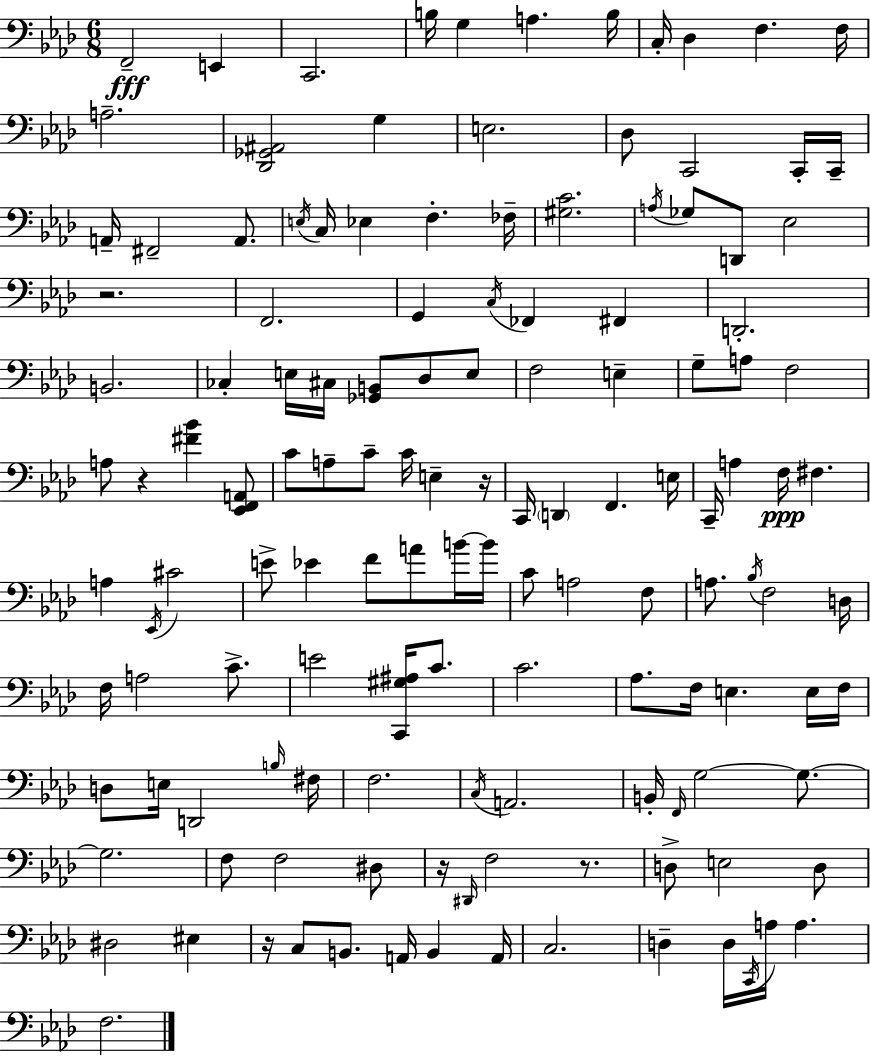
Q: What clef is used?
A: bass